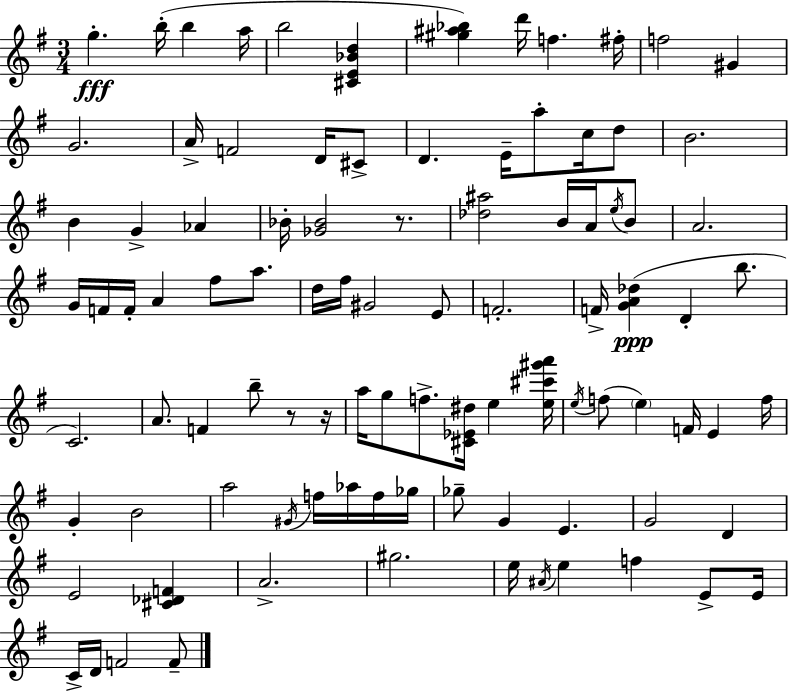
{
  \clef treble
  \numericTimeSignature
  \time 3/4
  \key e \minor
  g''4.-.\fff b''16-.( b''4 a''16 | b''2 <cis' e' bes' d''>4 | <gis'' ais'' bes''>4) d'''16 f''4. fis''16-. | f''2 gis'4 | \break g'2. | a'16-> f'2 d'16 cis'8-> | d'4. e'16-- a''8-. c''16 d''8 | b'2. | \break b'4 g'4-> aes'4 | bes'16-. <ges' bes'>2 r8. | <des'' ais''>2 b'16 a'16 \acciaccatura { e''16 } b'8 | a'2. | \break g'16 f'16 f'16-. a'4 fis''8 a''8. | d''16 fis''16 gis'2 e'8 | f'2.-. | f'16-> <g' a' des''>4(\ppp d'4-. b''8. | \break c'2.) | a'8. f'4 b''8-- r8 r16 | a''16 g''8 f''8.-> <cis' ees' dis''>16 e''4 <e'' cis''' gis''' a'''>16 | \acciaccatura { e''16 }( f''8 \parenthesize e''4) f'16 e'4 f''16 | \break g'4-. b'2 | a''2 \acciaccatura { gis'16 } f''16 aes''16 f''16 ges''16 | ges''8-- g'4 e'4. | g'2 d'4 | \break e'2 <cis' des' f'>4 | a'2.-> | gis''2. | e''16 \acciaccatura { ais'16 } e''4 f''4 e'8-> e'16 | \break c'16-> d'16 f'2 f'8-- | \bar "|."
}